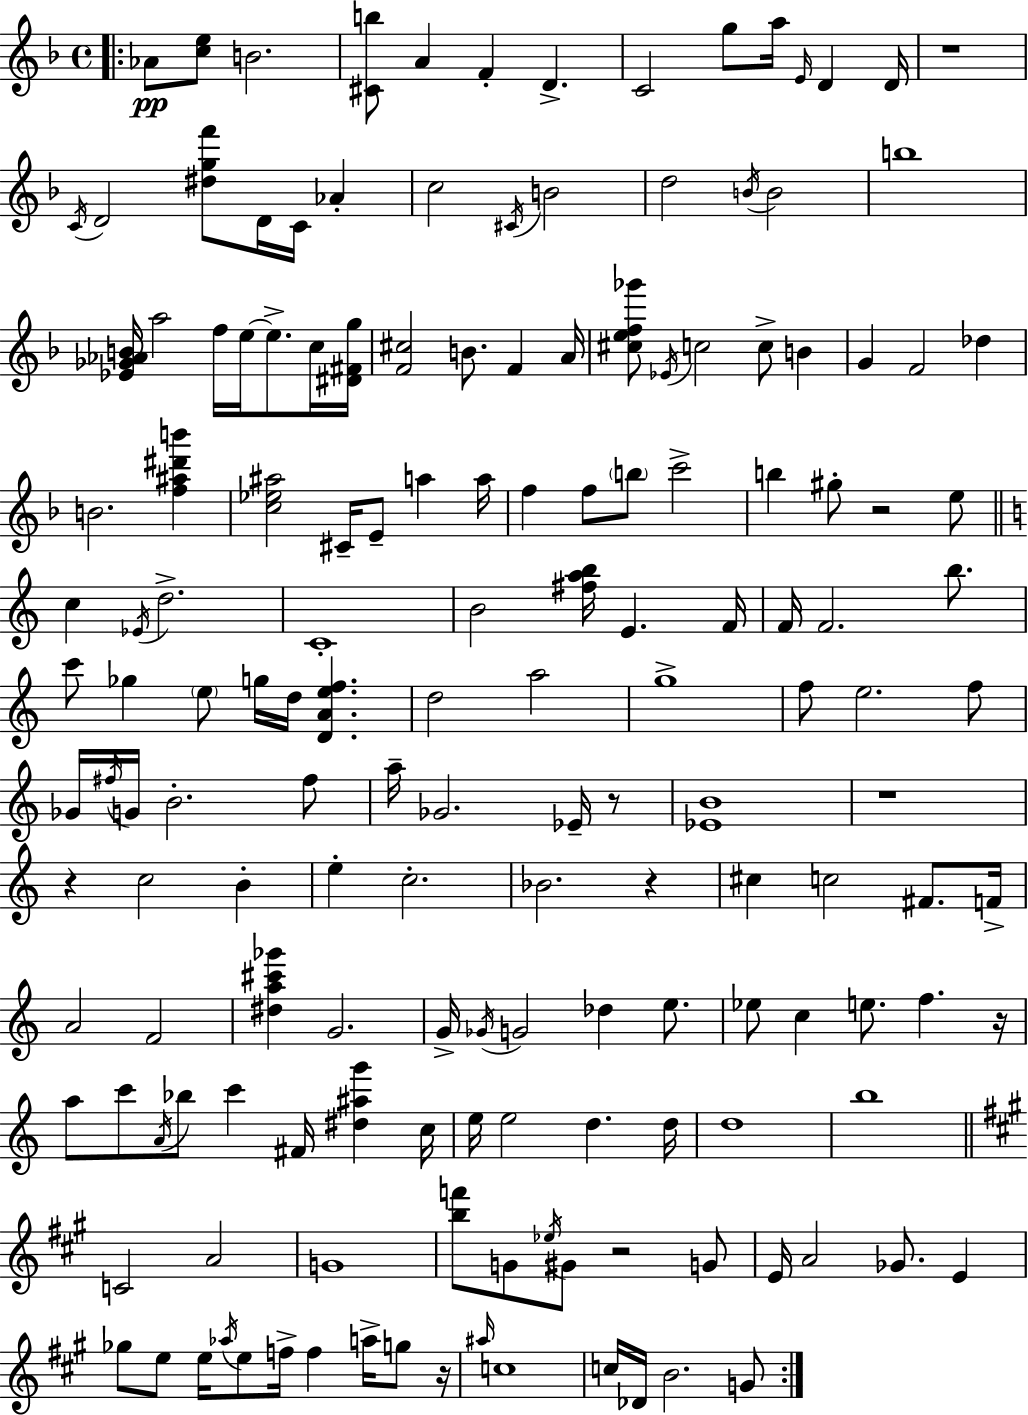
X:1
T:
M:C
L:1/8
K:Dm
|: !pp!_A [ce] =B6 | [^C=b] A2 .F2 !accent!D3 | C4 g a/2 {E/2} D2 D/2 | z8 |
{/C/2} D4 [^dgf'] =D/2 C/2 ._A2 | c4 {/^C/2} =B4 | d4 {/=B/2} =B4 | =b8 |
[_E_G_A=B]/2 =a4 f/2 =e/2- !accent!=e3/2 c/2 [^D^F=g]/2 | [F^c]4 =B3/2 F2 A/2 | [^cef_g'] {/_E/2} =c4 !accent!=c =B2 | G2 F4 _d2 |
=B6 [f^a^d'=b']2 | [c_e^a]4 !tenuto!^C/2 !tenuto!=E =a2 =a/2 | f2 f =b !accent!c'4 | =b2 .^g z4 e ||
K:Am
c2 {/_E/2} !accent!d6 | .C8 | B4 [^fab]/2 E3 =F/2 | F/2 F6 b3/2 |
c' _g2 e =g/2 d/2 [DAef]3 | d4 a4 | !accent!g8 | f e6 f |
_G/2 {/^f/2} =G/2 .B6 ^f | !tenuto!a/2 _G6 !tenuto!_E/2 z | [_EB]8 | z8 |
z2 c4 .B2 | .e2 .c6 | _B6 z2 | ^c2 =c4 ^F3/2 !accent!=F/2 |
A4 F4 | [^da^c'_g']2 =G6 | !accent!G/2 {/_G/2} =G4 _d2 e3/2 | _e c2 =e3/2 f3 z/2 |
a c' {/A/2} _b c'2 ^F/2 [^d^ag']2 c/2 | e/2 e4 d3 d/2 | d8 | b8 ||
K:A
=C4 A4 | =G8 | [b=f'] =G {/_e/2} ^G z4 =G | E/2 A4 _G3/2 E2 |
_g e e/2 {/_a/2} e !accent!=f/2 =f2 !accent!=a/2 =g z/2 | {^a/2} =c8 | =c/2 _D/2 B6 =G :|